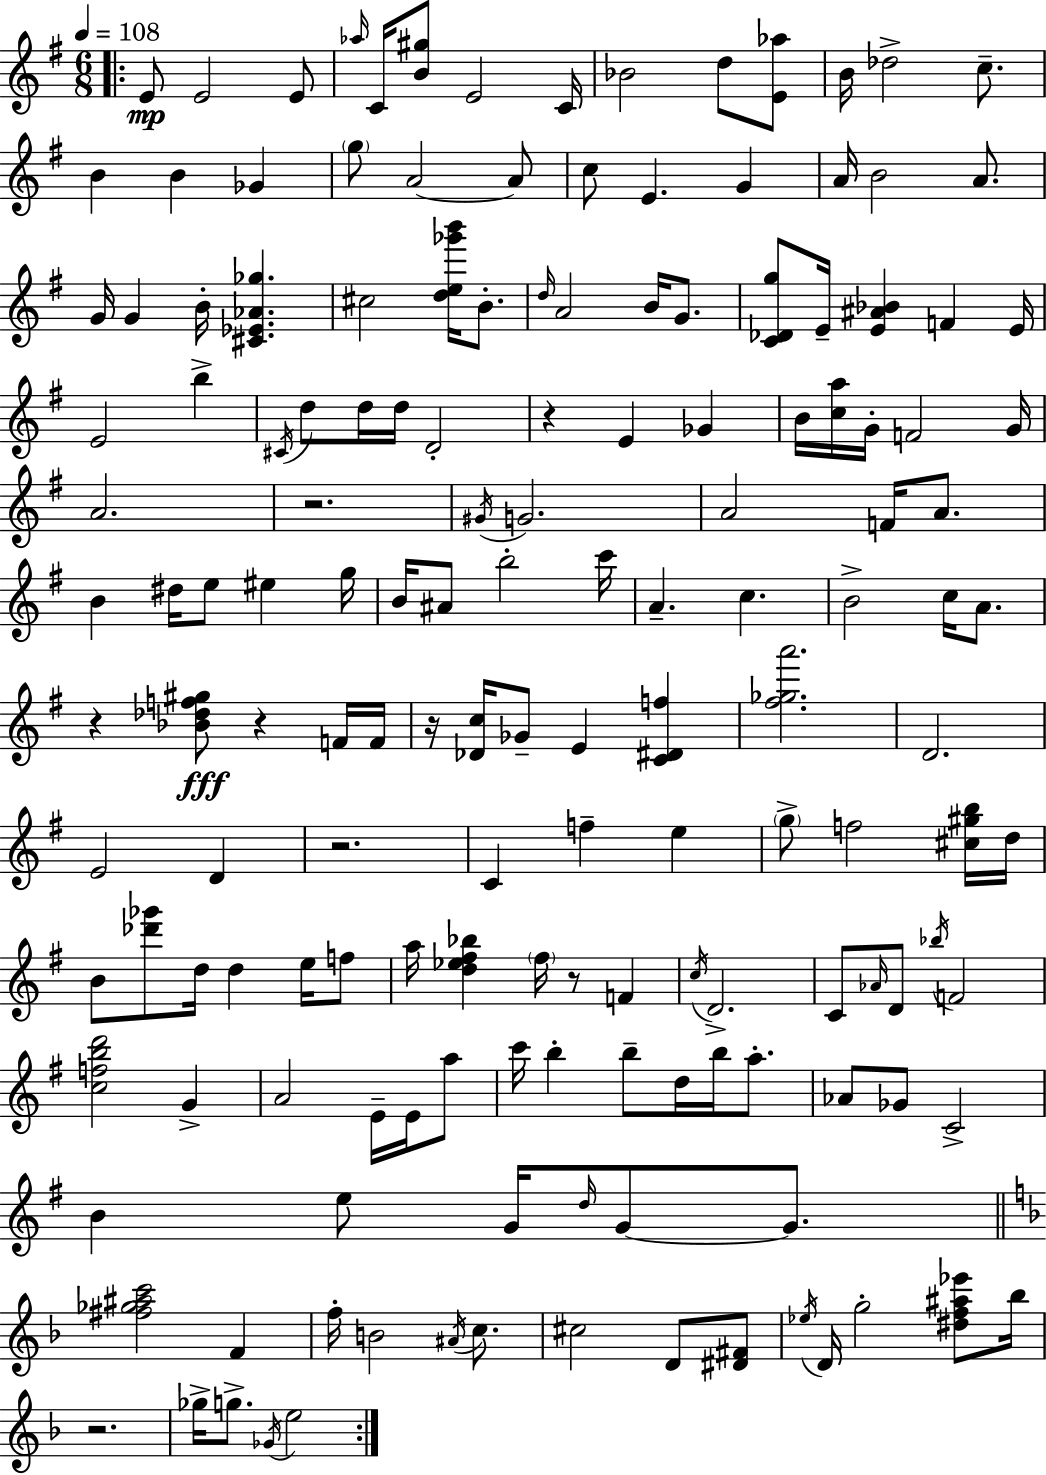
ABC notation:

X:1
T:
M:6/8
L:1/8
Q:1/4=108
K:Em
|: !mp!E E4 E | {_a/2} C/2 [B^g] E4 C/2 | _B4 d [E_a] | B/2 !accent!_d4 !tenuto!c3/2 |
B2 B2 _G2 | g A4- A | c E3 G2 | A/2 B4 A3/2 |
G/2 G2 .B/2 [^C_E_A_g]3 | ^c4 [de_g'b']/2 .B3/2 | {d/2} A4 B/2 G3/2 | [C_Dg] !tenuto!E/2 [E^A_B]2 =F2 E/2 |
E4 !accent!b2 | {/^C/2} d d/2 d/2 .D4 | z2 E2 _G2 | B/2 [ca]/2 .G/2 =F4 G/2 |
A6 | z6 | {/^G/2} =G6 | A4 =F/2 A3/2 |
B2 ^d/2 e ^e2 g/2 | B/2 ^A .b4 c'/2 | !tenuto!A3 c3 | !accent!B4 c/2 A3/2 |
z2 !fff![_B_d=f^g] z2 =F/2 =F/2 | z/2 [_Dc]/2 !tenuto!_G E2 [C^D=f]2 | [f_ga']6 | D6 |
E4 D2 | z6 | C2 !tenuto!=f2 e2 | !accent!g =f4 [^c^gb]/2 d/2 |
B [_d'_g'] =d/2 =d2 e/2 =f | a/2 [d_ef_b]2 f/2 z =F2 | {/c/2} !accent!D6 | C {_A/2} D {/_b/2} =F4 |
[c=fbd']4 !accent!G2 | A4 !tenuto!E/2 E/2 a | c'/2 .b2 !tenuto!b d/2 b/2 .a3/2 | _A _G !accent!C4 |
B2 e G/2 {d/2} G- G3/2 ||
K:F
[^f_g^ac']4 =F2 | .f/2 =B4 {/^A/2} c3/2 | ^c4 D [^D^F] | {/_e/2} D/2 .g4 [^df^a_e'] b/2 |
z6 | !accent!_g/2 !accent!=g3/2 {/_G/2} e4 :|